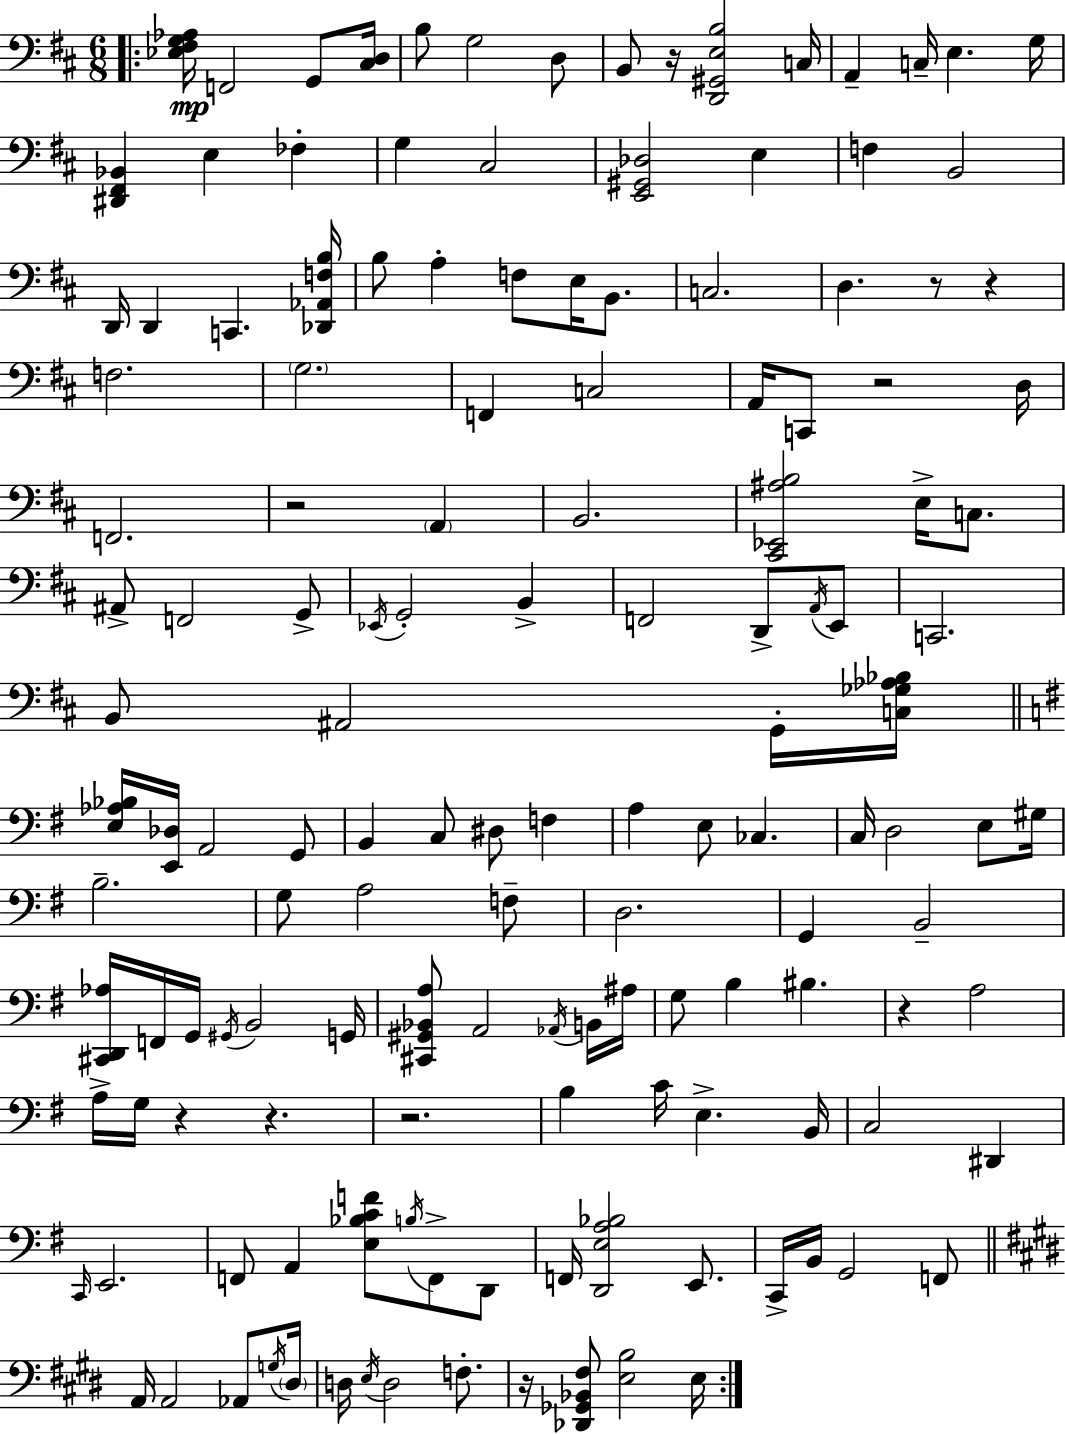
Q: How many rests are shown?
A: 10